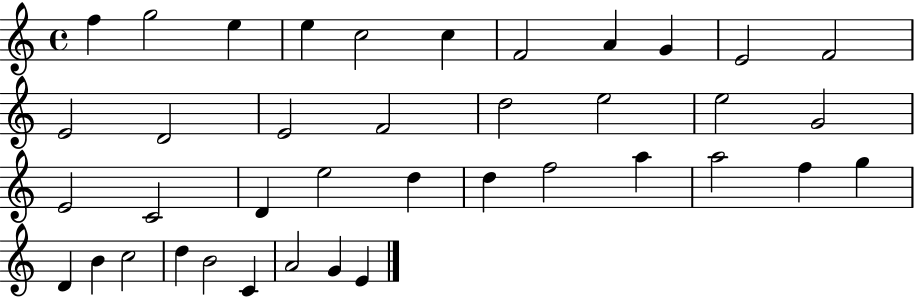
{
  \clef treble
  \time 4/4
  \defaultTimeSignature
  \key c \major
  f''4 g''2 e''4 | e''4 c''2 c''4 | f'2 a'4 g'4 | e'2 f'2 | \break e'2 d'2 | e'2 f'2 | d''2 e''2 | e''2 g'2 | \break e'2 c'2 | d'4 e''2 d''4 | d''4 f''2 a''4 | a''2 f''4 g''4 | \break d'4 b'4 c''2 | d''4 b'2 c'4 | a'2 g'4 e'4 | \bar "|."
}